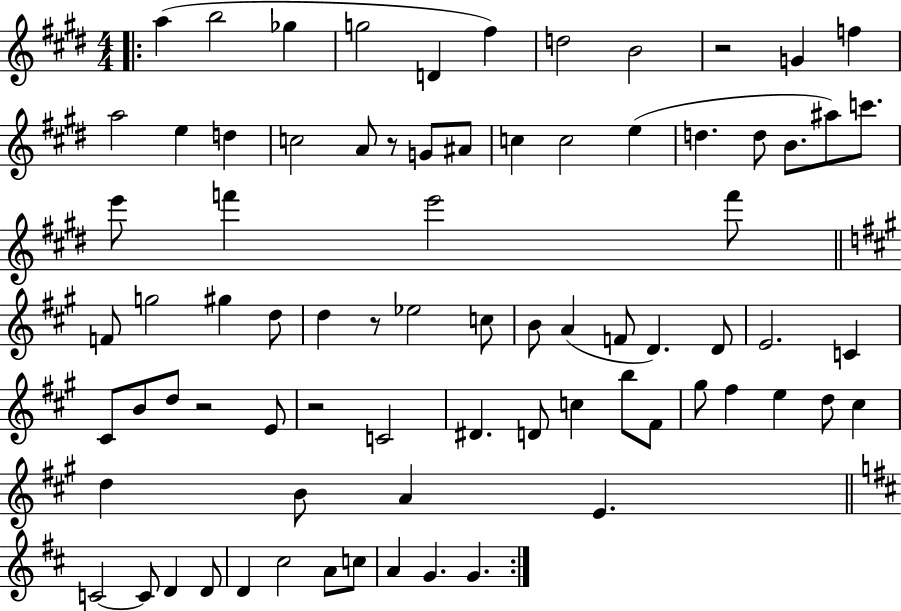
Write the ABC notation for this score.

X:1
T:
M:4/4
L:1/8
K:E
|: (a2 b4 _g2 | =g4 =D2 f2) | =d4 B4 | z4 =G2 =f2 |
a4 e2 =d2 | =c4 A z =G ^A | =c2 =c4 (e2 | =d3 =d B3/2 ^a) =c'3/2 |
e' =f'2 e'4 =f' ||
K:A
=F =g4 ^g2 d | d2 z _e4 =c | B (A2 =F D3) D | E6 =C2 |
C B d z4 E | z4 =C4 | ^D3 =D =c2 b F | g f2 e2 d c2 |
d2 B A2 E3 ||
K:D
=C4- =C D2 D | D2 c4 A =c | A2 G3 G3 :|